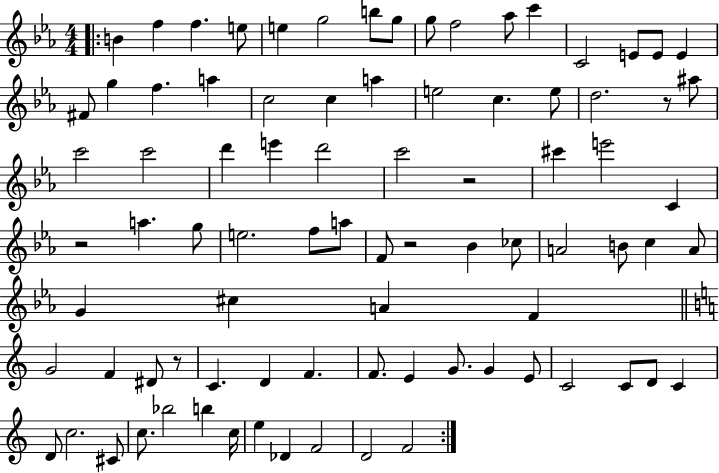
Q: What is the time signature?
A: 4/4